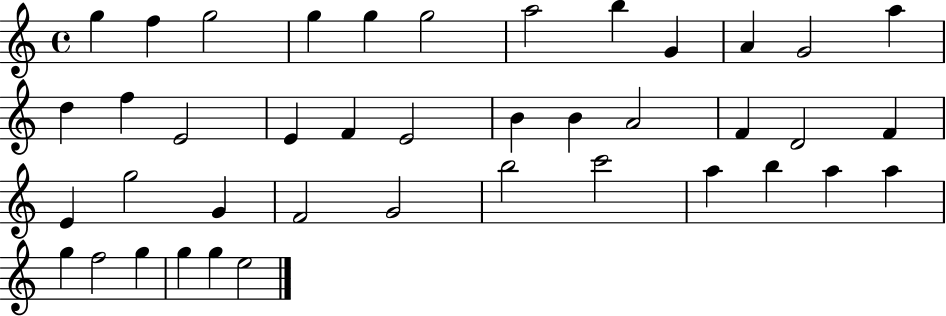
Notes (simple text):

G5/q F5/q G5/h G5/q G5/q G5/h A5/h B5/q G4/q A4/q G4/h A5/q D5/q F5/q E4/h E4/q F4/q E4/h B4/q B4/q A4/h F4/q D4/h F4/q E4/q G5/h G4/q F4/h G4/h B5/h C6/h A5/q B5/q A5/q A5/q G5/q F5/h G5/q G5/q G5/q E5/h